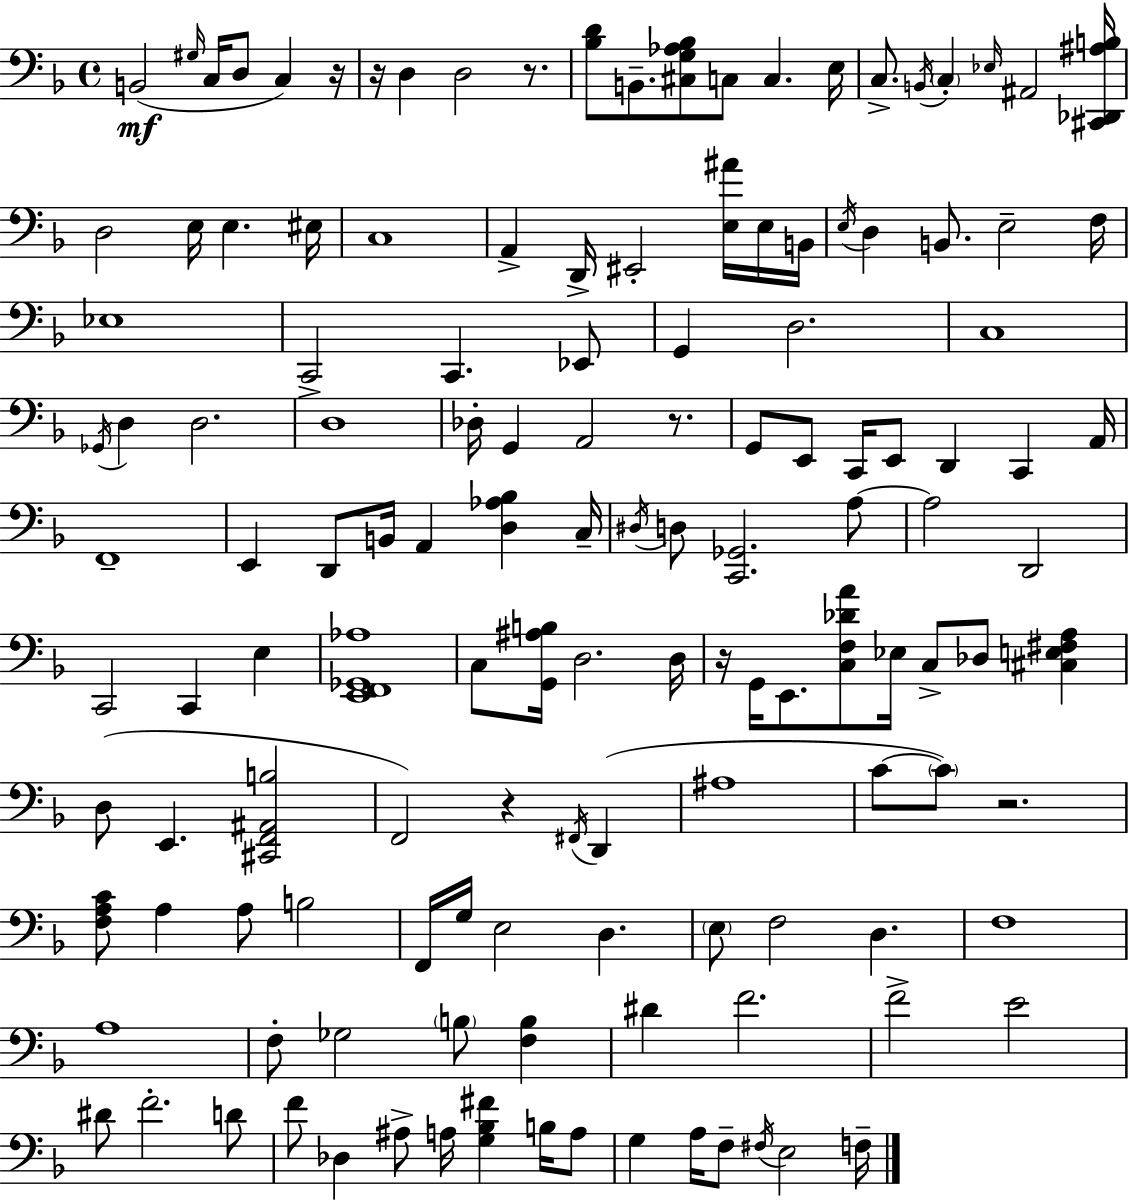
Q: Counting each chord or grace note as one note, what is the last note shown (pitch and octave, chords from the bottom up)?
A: F3